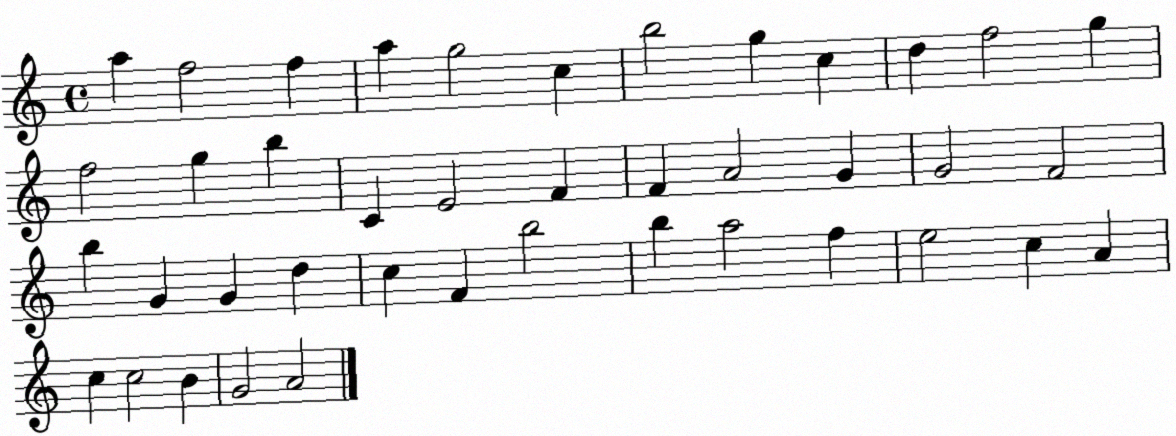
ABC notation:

X:1
T:
M:C
L:1/8
K:C
a2 f4 f2 | a2 g4 c2 | b4 g2 c2 | d2 f4 g2 |
f4 g2 b2 | C2 E4 F2 | F2 A4 G2 | G4 F4 |
b2 G2 G2 d2 | c2 F2 b4 | b2 a4 f2 | e4 c2 A2 |
c2 c4 B2 | G4 A4 |]